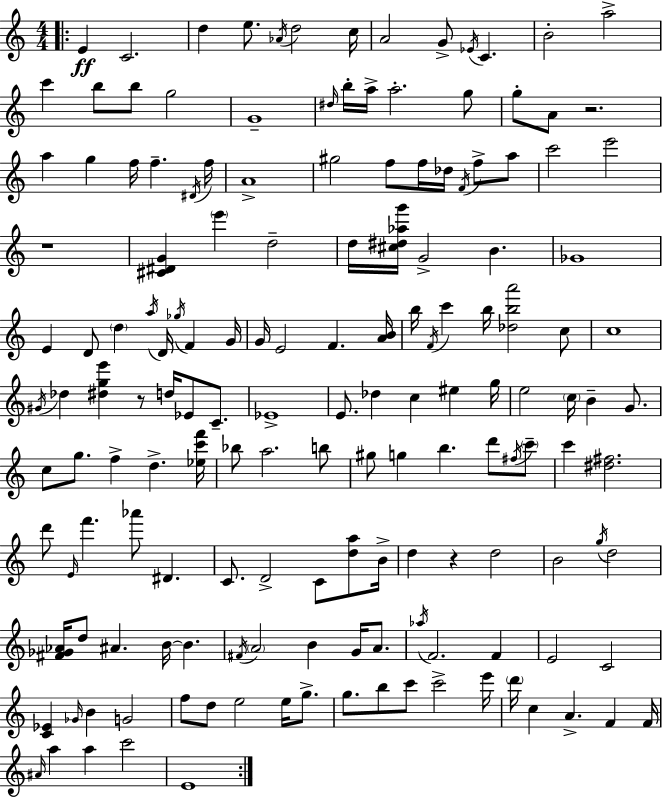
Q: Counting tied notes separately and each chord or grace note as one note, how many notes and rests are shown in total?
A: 158